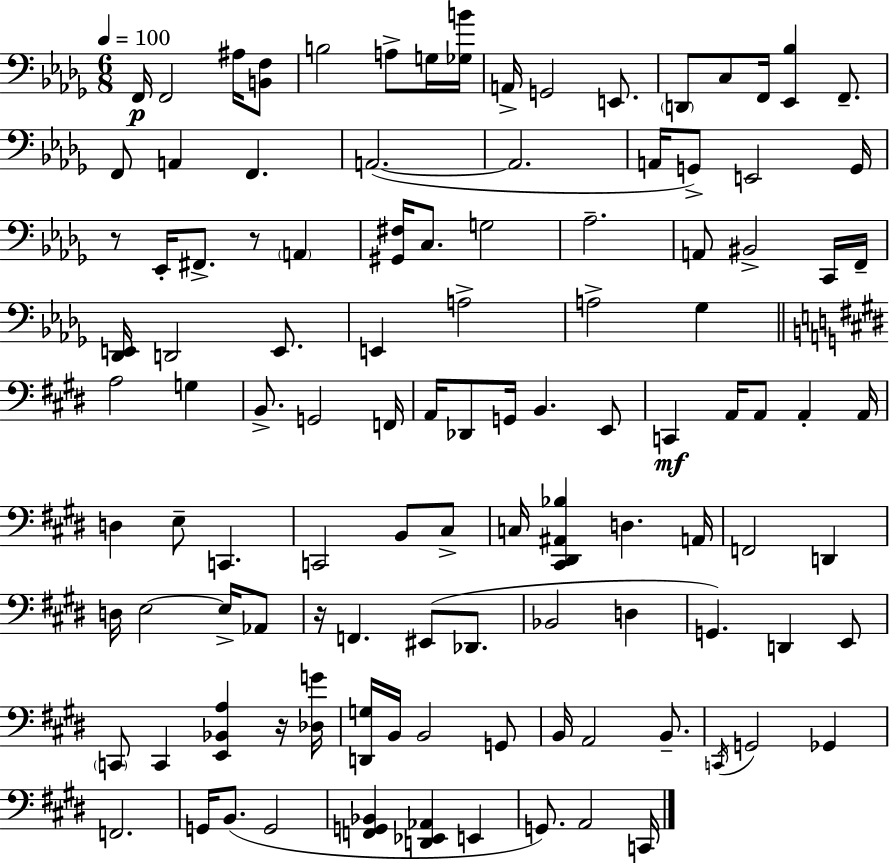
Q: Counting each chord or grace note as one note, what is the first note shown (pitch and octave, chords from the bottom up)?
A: F2